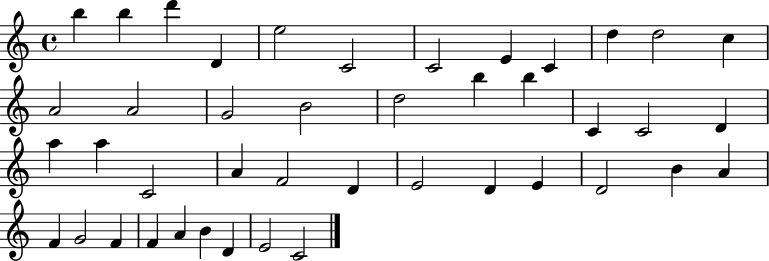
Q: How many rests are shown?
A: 0